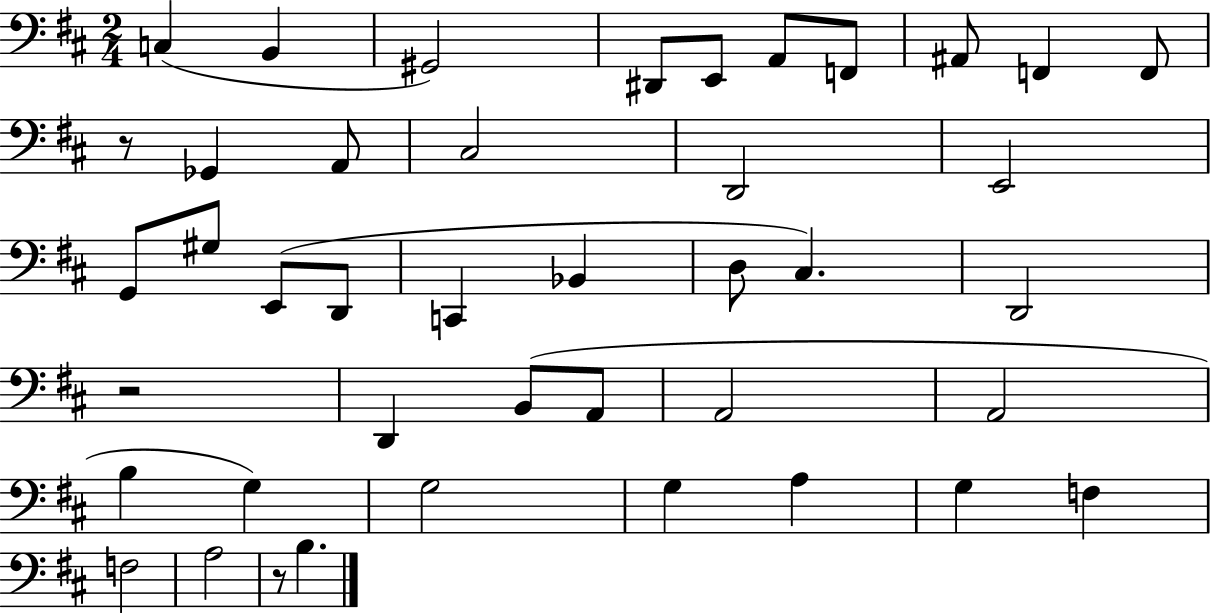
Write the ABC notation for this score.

X:1
T:
M:2/4
L:1/8
K:D clef=bass
(=C,2 B,,2 | ^G,,4) | ^D,, E,, A,, =F,, | ^A,, =F,,2 =F,, |
z _G,,2 A,, | C,4 | D,,4 | E,,4 |
G,, ^G, (E,, D,, | =C,,2 _B,,2 | D, C,3) | D,,4 |
z4 | D,,2 (B,, A,, | A,,4 | A,,4 |
B,2 G,2) | G,4 | G,2 A,2 | G,2 =F,2 |
=F,4 | A,4 | z B,3 |]